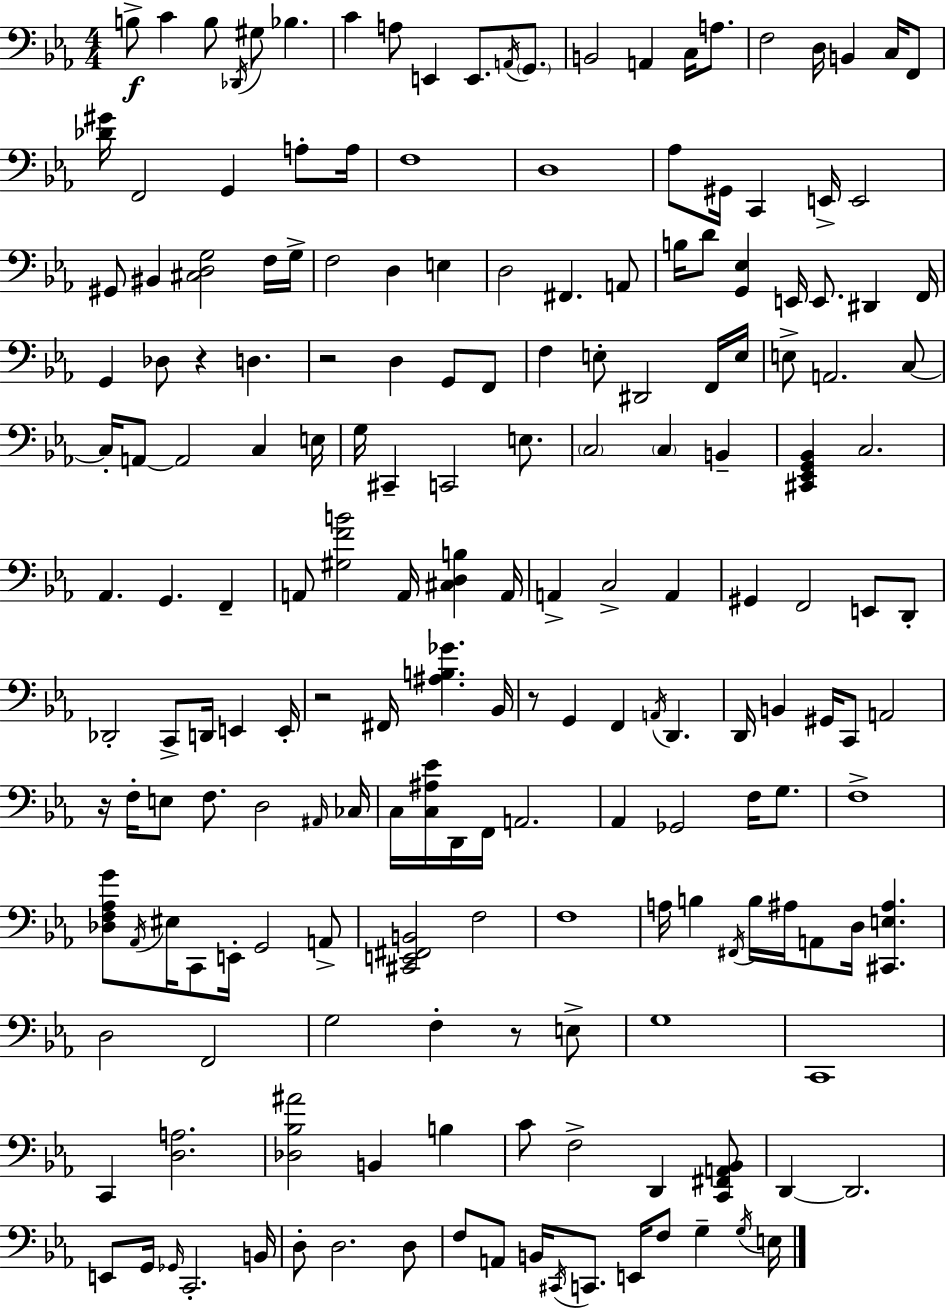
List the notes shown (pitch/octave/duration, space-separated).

B3/e C4/q B3/e {Db2/s} G#3/e Bb3/q. C4/q A3/e E2/q E2/e. {A2/s} G2/e. B2/h A2/q C3/s A3/e. F3/h D3/s B2/q C3/s F2/e [Db4,G#4]/s F2/h G2/q A3/e A3/s F3/w D3/w Ab3/e G#2/s C2/q E2/s E2/h G#2/e B#2/q [C#3,D3,G3]/h F3/s G3/s F3/h D3/q E3/q D3/h F#2/q. A2/e B3/s D4/e [G2,Eb3]/q E2/s E2/e. D#2/q F2/s G2/q Db3/e R/q D3/q. R/h D3/q G2/e F2/e F3/q E3/e D#2/h F2/s E3/s E3/e A2/h. C3/e C3/s A2/e A2/h C3/q E3/s G3/s C#2/q C2/h E3/e. C3/h C3/q B2/q [C#2,Eb2,G2,Bb2]/q C3/h. Ab2/q. G2/q. F2/q A2/e [G#3,F4,B4]/h A2/s [C#3,D3,B3]/q A2/s A2/q C3/h A2/q G#2/q F2/h E2/e D2/e Db2/h C2/e D2/s E2/q E2/s R/h F#2/s [A#3,B3,Gb4]/q. Bb2/s R/e G2/q F2/q {A2/s} D2/q. D2/s B2/q G#2/s C2/e A2/h R/s F3/s E3/e F3/e. D3/h {A#2/s} Cb3/s C3/s [C3,A#3,Eb4]/s D2/s F2/s A2/h. Ab2/q Gb2/h F3/s G3/e. F3/w [Db3,F3,Ab3,G4]/e {Ab2/s} E#3/s C2/e E2/s G2/h A2/e [C#2,E2,F#2,B2]/h F3/h F3/w A3/s B3/q {F#2/s} B3/s A#3/s A2/e D3/s [C#2,E3,A#3]/q. D3/h F2/h G3/h F3/q R/e E3/e G3/w C2/w C2/q [D3,A3]/h. [Db3,Bb3,A#4]/h B2/q B3/q C4/e F3/h D2/q [C2,F#2,A2,Bb2]/e D2/q D2/h. E2/e G2/s {Gb2/s} C2/h. B2/s D3/e D3/h. D3/e F3/e A2/e B2/s {C#2/s} C2/e. E2/s F3/e G3/q {G3/s} E3/s